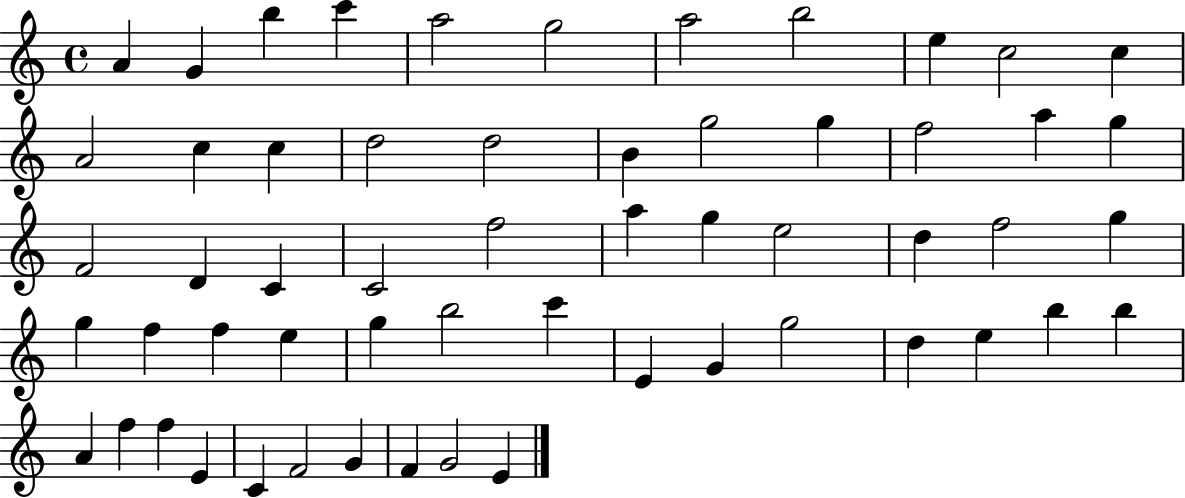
X:1
T:
M:C
L:1/8
K:C
A2 G2 b2 c'2 | a4 g4 | a4 b4 | e2 c4 c2 |
A4 c2 c2 | d4 d4 | B2 g4 g2 | f4 a2 g2 |
F4 D2 C2 | C4 f4 | a2 g2 e4 | d2 f4 g2 |
g2 f2 f2 e2 | g2 b4 c'2 | E2 G2 g4 | d2 e2 b2 b2 |
A2 f2 f2 E2 | C2 F4 G2 | F2 G4 E2 |]